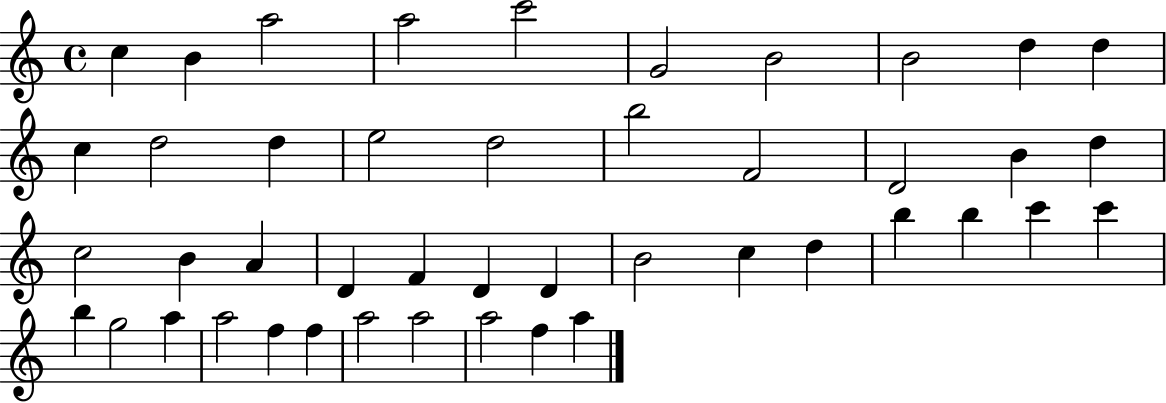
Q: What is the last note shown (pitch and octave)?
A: A5